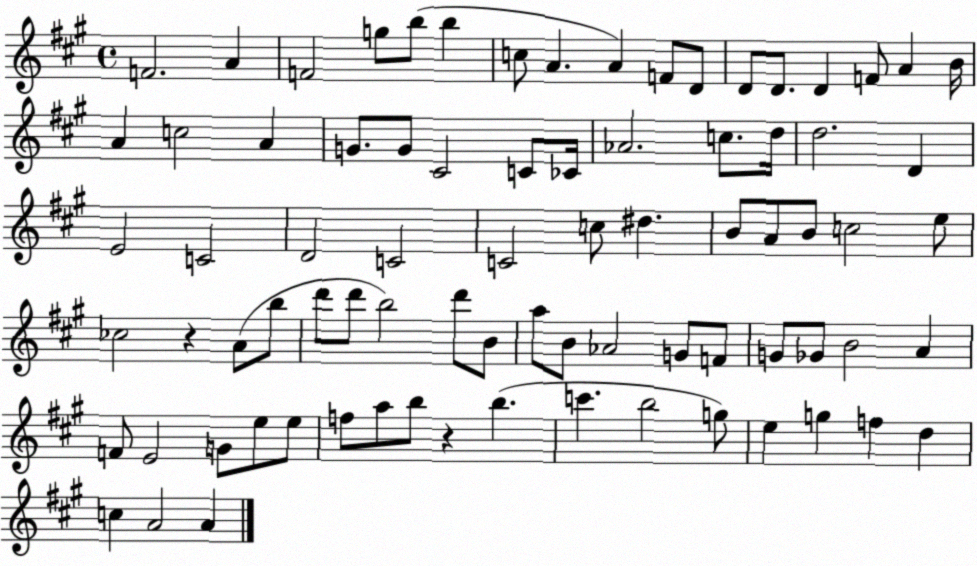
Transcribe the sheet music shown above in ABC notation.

X:1
T:
M:C
L:1/8
K:A
=F6 A2 | =F4 =g (b b2 | =c A3 A2) =F D | D D3/2 D2 =F A2 B/2 |
A2 =c4 A2 | =G3/2 =G C4 =C _C/2 | _A6 =c3/2 d/2 | d6 D2 |
E4 =C4 | D4 =C4 | =C4 =c ^d3 | B A B =c4 e |
_c4 z2 (A b | d' d' b4) d' B | a B _A4 =G =F | =G _G B4 A2 |
=F E4 =G e e | =f a b z2 (b3 | =c'3 b4 =g) | e2 =g2 =f2 d2 |
=c2 A4 A2 |]